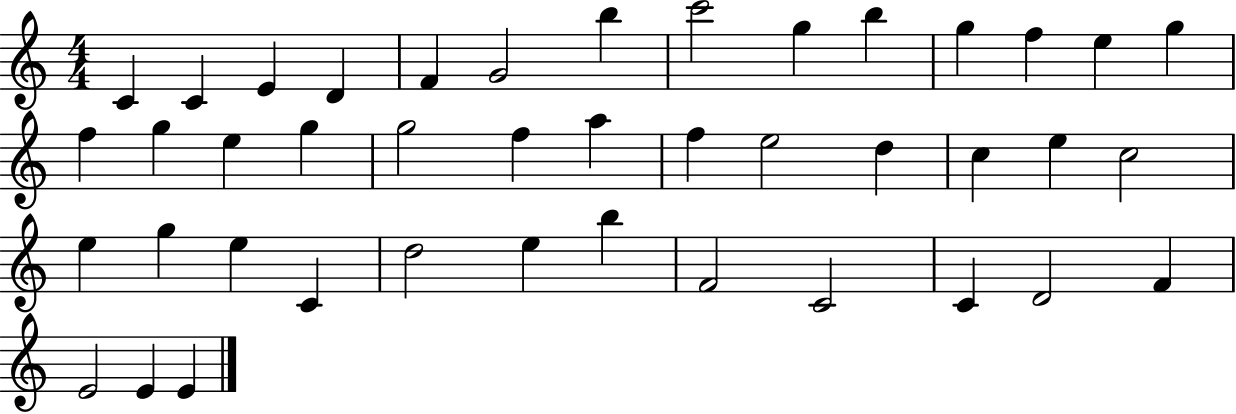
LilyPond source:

{
  \clef treble
  \numericTimeSignature
  \time 4/4
  \key c \major
  c'4 c'4 e'4 d'4 | f'4 g'2 b''4 | c'''2 g''4 b''4 | g''4 f''4 e''4 g''4 | \break f''4 g''4 e''4 g''4 | g''2 f''4 a''4 | f''4 e''2 d''4 | c''4 e''4 c''2 | \break e''4 g''4 e''4 c'4 | d''2 e''4 b''4 | f'2 c'2 | c'4 d'2 f'4 | \break e'2 e'4 e'4 | \bar "|."
}